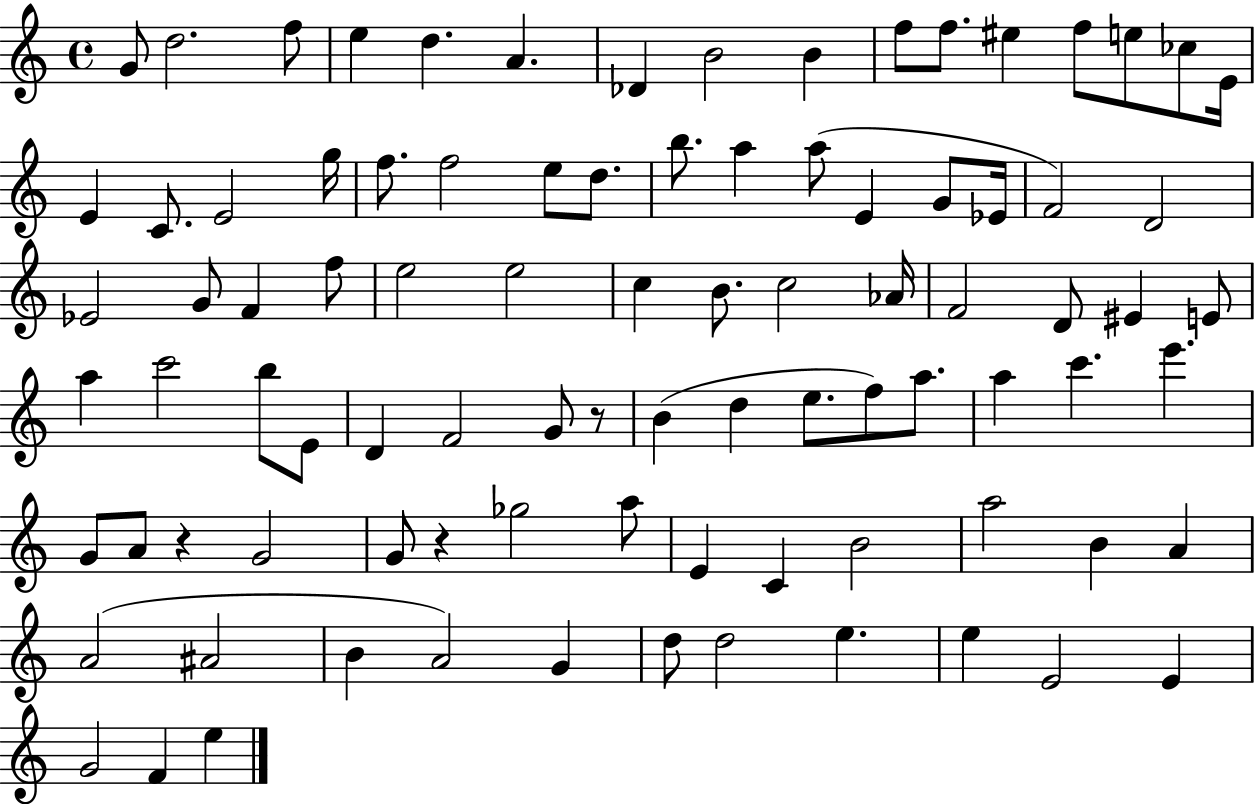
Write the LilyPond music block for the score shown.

{
  \clef treble
  \time 4/4
  \defaultTimeSignature
  \key c \major
  g'8 d''2. f''8 | e''4 d''4. a'4. | des'4 b'2 b'4 | f''8 f''8. eis''4 f''8 e''8 ces''8 e'16 | \break e'4 c'8. e'2 g''16 | f''8. f''2 e''8 d''8. | b''8. a''4 a''8( e'4 g'8 ees'16 | f'2) d'2 | \break ees'2 g'8 f'4 f''8 | e''2 e''2 | c''4 b'8. c''2 aes'16 | f'2 d'8 eis'4 e'8 | \break a''4 c'''2 b''8 e'8 | d'4 f'2 g'8 r8 | b'4( d''4 e''8. f''8) a''8. | a''4 c'''4. e'''4. | \break g'8 a'8 r4 g'2 | g'8 r4 ges''2 a''8 | e'4 c'4 b'2 | a''2 b'4 a'4 | \break a'2( ais'2 | b'4 a'2) g'4 | d''8 d''2 e''4. | e''4 e'2 e'4 | \break g'2 f'4 e''4 | \bar "|."
}